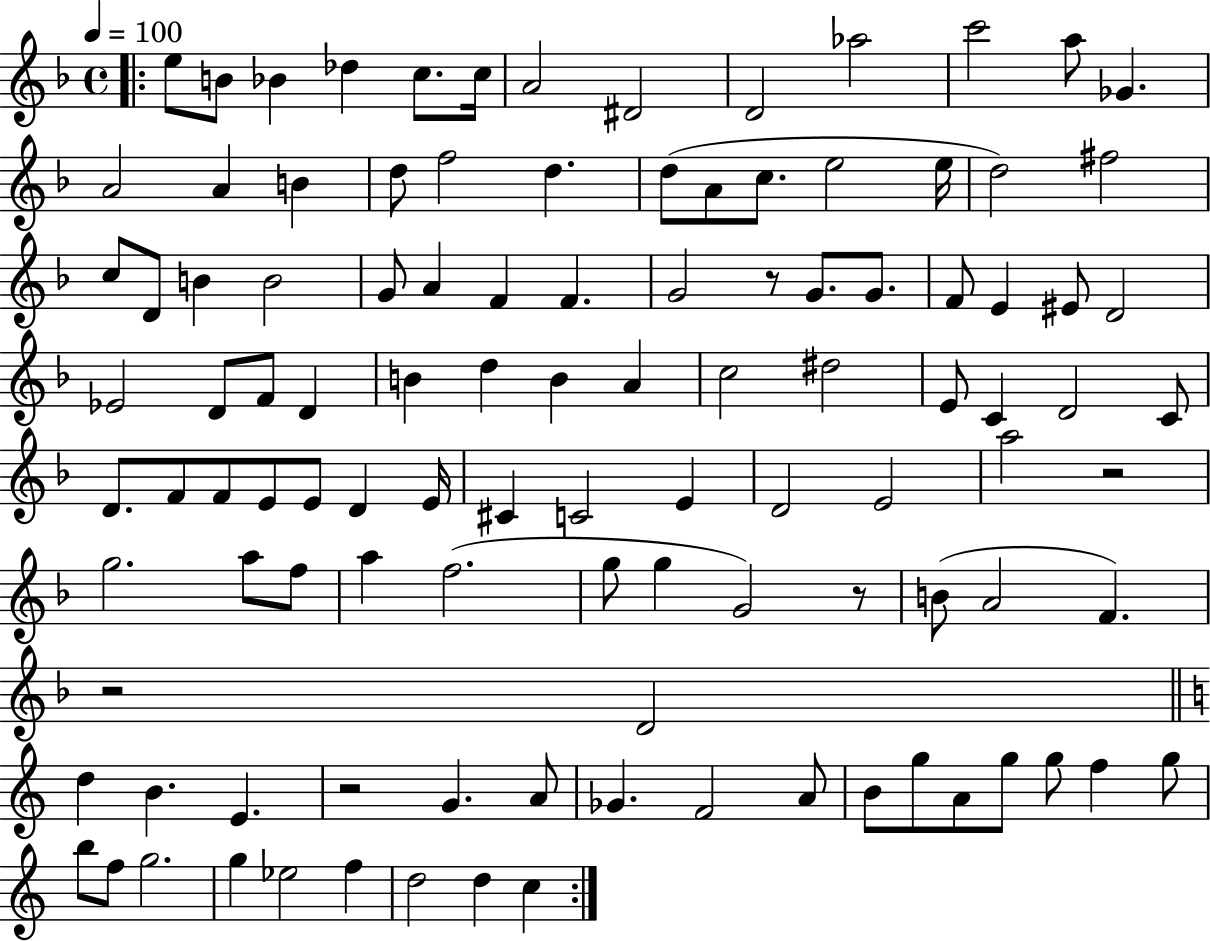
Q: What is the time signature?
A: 4/4